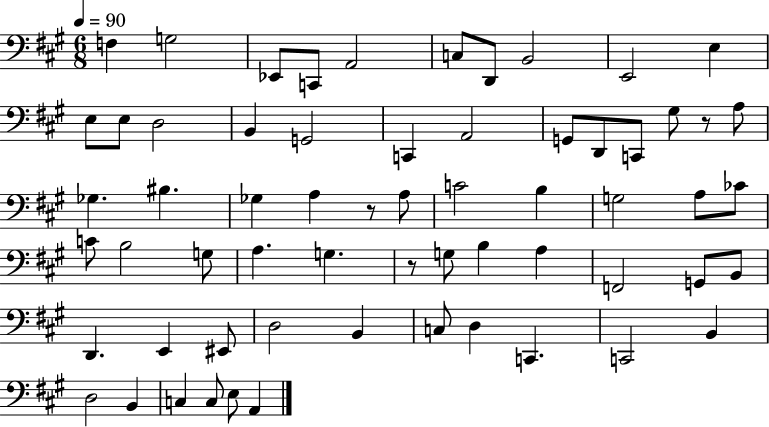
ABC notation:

X:1
T:
M:6/8
L:1/8
Q:1/4=90
K:A clef=bass
=F,2 =G,4 | _E,, =C,, A,,4 | =C, D,, B,,4 | E,,4 E,2 |
E, E, D,4 | B,,2 =G,,4 | =C,,2 A,,4 | =G,, D,, =C,, ^G, z A, |
_G,3 ^B,3 | _G,2 A,2 z A, | =C4 B,2 | =G,4 A, _C |
=C B,4 =G, | A,3 =G,3 | z =G, B,2 A,2 | =F,,4 =G,, B,, |
D,,3 E,,2 ^E,, | D,4 B,,2 | =C, D,2 =C,,3 | =C,,4 B,,2 |
D,4 B,,2 | =C,2 =C, E, A,,2 |]